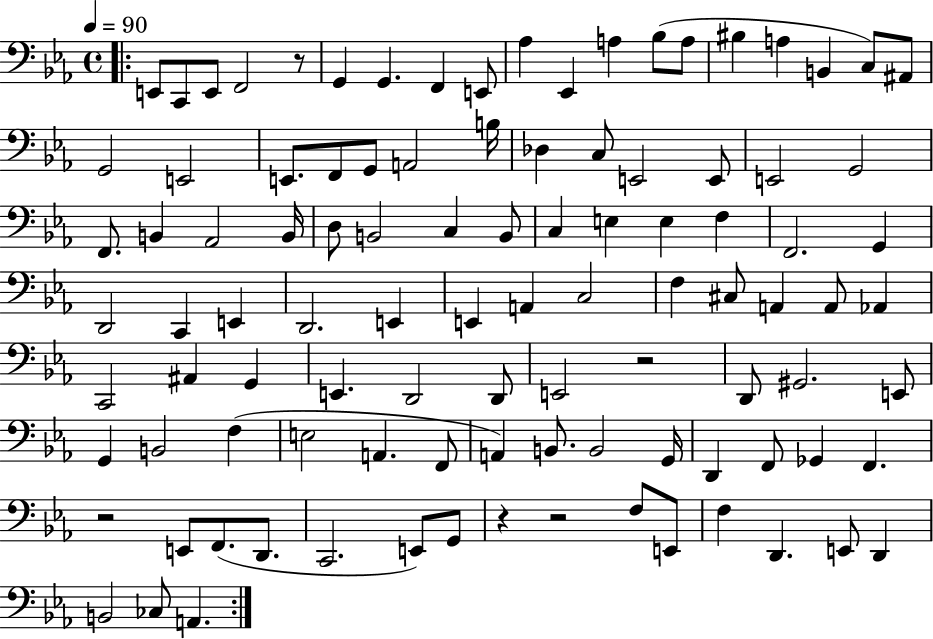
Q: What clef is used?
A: bass